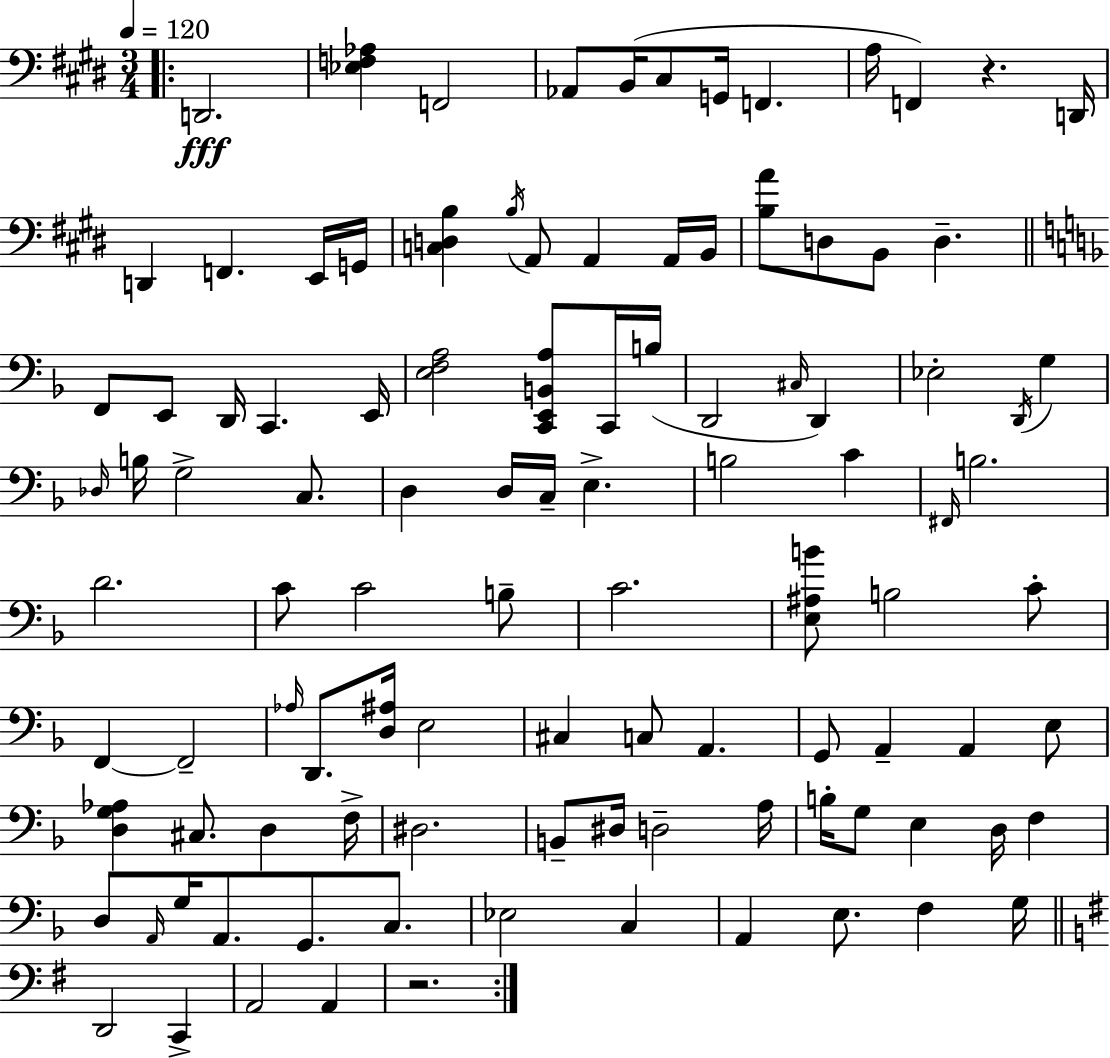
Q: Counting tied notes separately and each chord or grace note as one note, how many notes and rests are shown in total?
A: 105